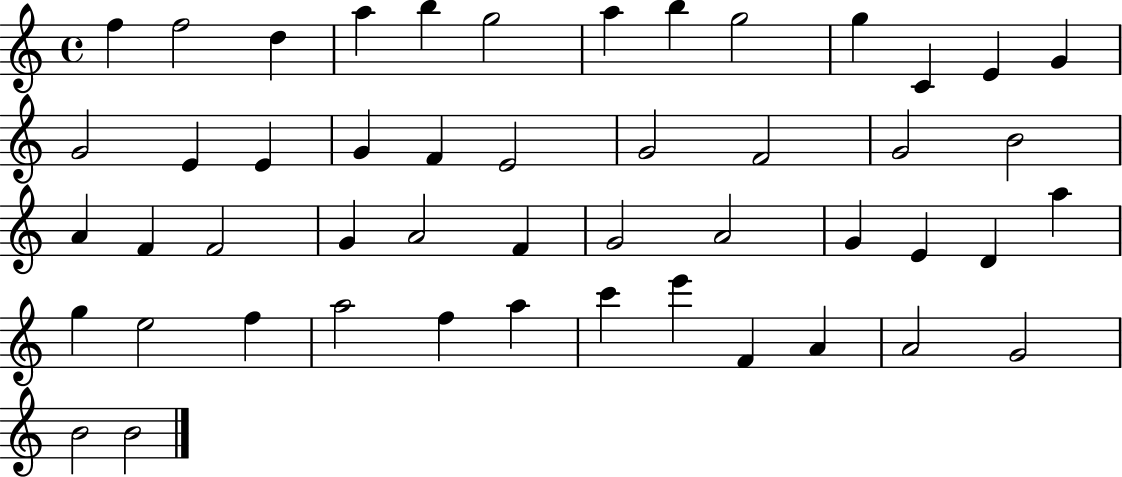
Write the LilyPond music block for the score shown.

{
  \clef treble
  \time 4/4
  \defaultTimeSignature
  \key c \major
  f''4 f''2 d''4 | a''4 b''4 g''2 | a''4 b''4 g''2 | g''4 c'4 e'4 g'4 | \break g'2 e'4 e'4 | g'4 f'4 e'2 | g'2 f'2 | g'2 b'2 | \break a'4 f'4 f'2 | g'4 a'2 f'4 | g'2 a'2 | g'4 e'4 d'4 a''4 | \break g''4 e''2 f''4 | a''2 f''4 a''4 | c'''4 e'''4 f'4 a'4 | a'2 g'2 | \break b'2 b'2 | \bar "|."
}